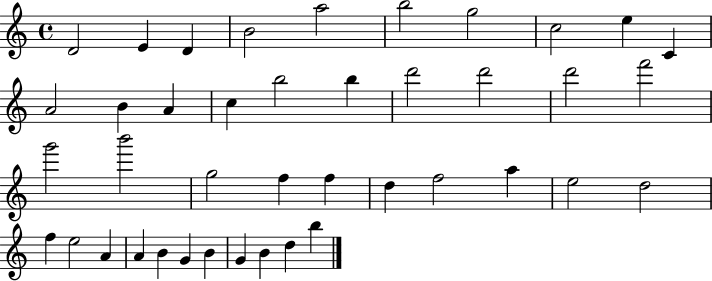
X:1
T:
M:C
L:1/8
K:C
D4 E2 D2 | B4 a4 | b4 g4 | c4 e2 C2 |
A4 B2 A2 | c2 b4 b2 | d'4 d'4 | d'4 f'4 |
g'4 b'4 | g4 f2 f2 | d2 f4 a2 | e4 d4 |
f2 e4 A2 | A2 B2 G2 B2 | G2 B2 d2 b2 |]